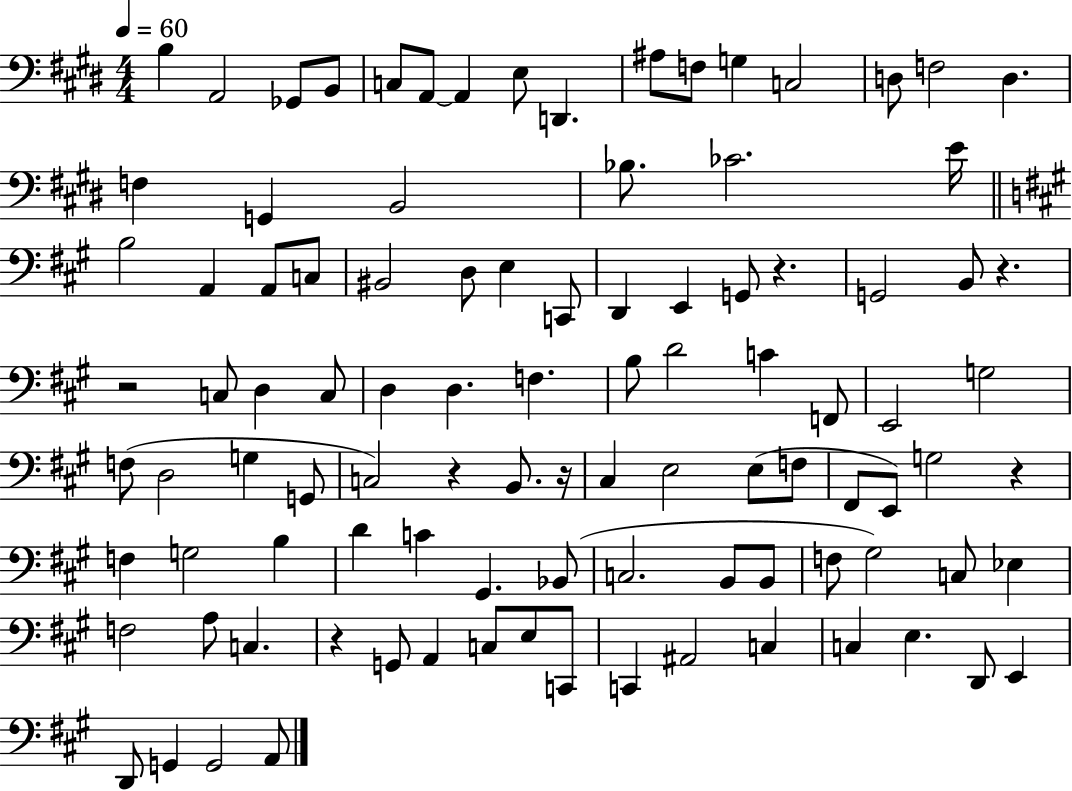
X:1
T:
M:4/4
L:1/8
Q:1/4=60
K:E clef=bass
B,2 A,,4 _G,, B,, | =C, A,,- A,,2 E, =D,,3 | ^A, =F, =G,2 =C,4 | =D, =F,4 =D,3 |
=F,2 =G,,2 B,,4 | _B,3/2 _C6 E/2 ||
K:A clef=bass
B,4 A,,2 A,, =C, | ^B,,4 D, E,2 =C,, | D,,2 E,,2 =G,, z3 | =G,,4 B,, z3 |
z4 =C, D,2 =C, | D,2 D,3 =F,3 | B, D4 =C2 =F,, | E,,4 =G,4 |
(=F, D,4 =G,2 =G,, | =C,4) z2 B,,3/2 z/2 | C,2 E,4 (E, =F, | F,, E,,) =G,4 z2 |
=F,2 =G,4 B,2 | D2 =C2 G,,3 (_B,, | =C,6 B,, B,, | =F, G,4) =C, _E,2 |
=F,4 A, =C,3 | z2 =G,, A,,2 =C, E, =C,, | =C,,2 ^A,,4 =C,2 | =C,2 E,3 D,, E,,2 |
D,, =G,,2 =G,,4 A,, |]